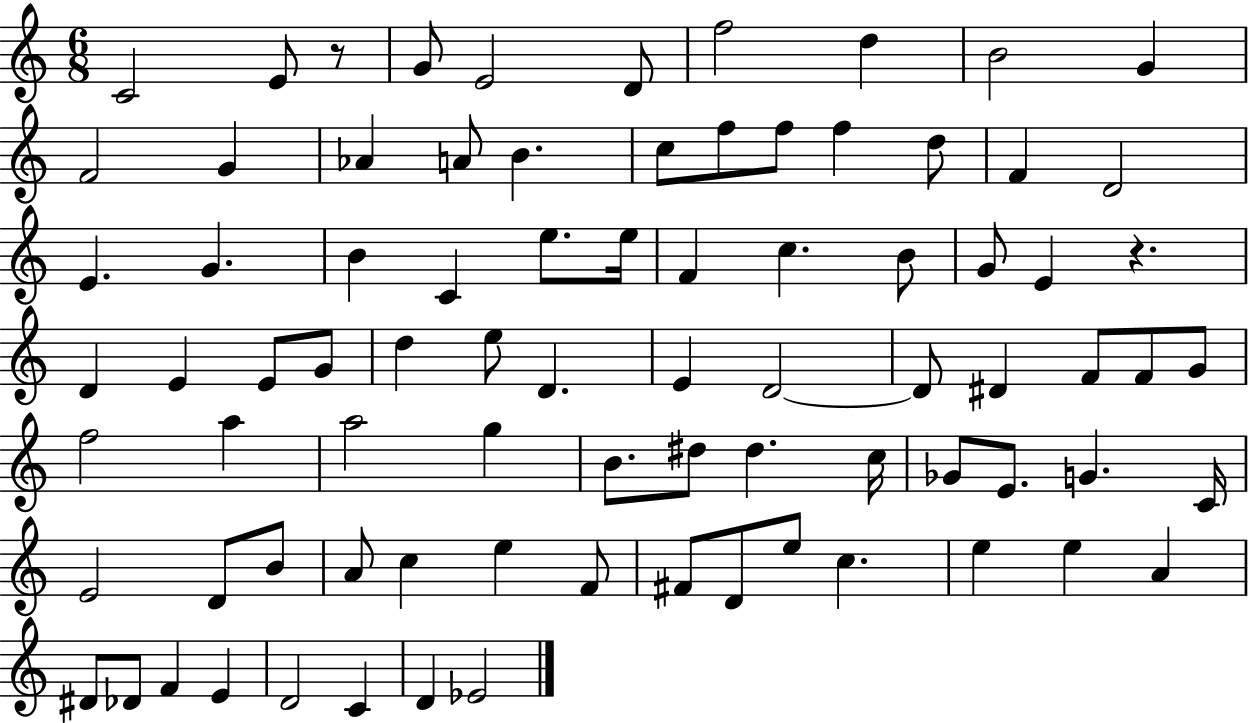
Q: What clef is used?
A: treble